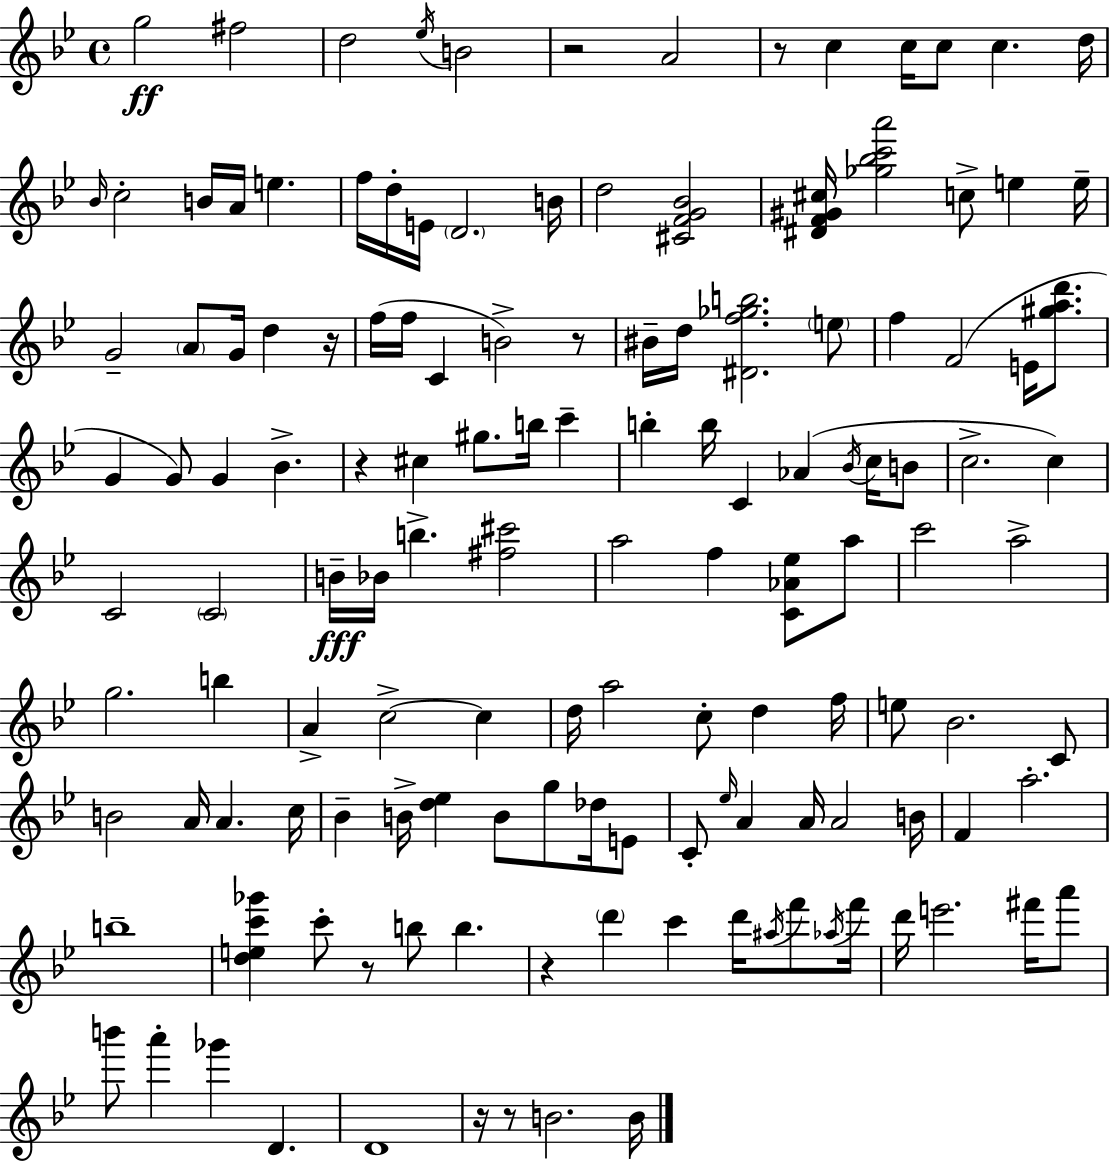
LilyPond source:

{
  \clef treble
  \time 4/4
  \defaultTimeSignature
  \key g \minor
  g''2\ff fis''2 | d''2 \acciaccatura { ees''16 } b'2 | r2 a'2 | r8 c''4 c''16 c''8 c''4. d''16 | \break \grace { bes'16 } c''2-. b'16 a'16 e''4. | f''16 d''16-. e'16 \parenthesize d'2. b'16 | d''2 <cis' f' g' bes'>2 | <dis' f' gis' cis''>16 <ges'' bes'' c''' a'''>2 c''8-> e''4 e''16-- | \break g'2-- \parenthesize a'8 g'16 d''4 r16 | f''16( f''16 c'4 b'2->) r8 | bis'16-- d''16 <dis' f'' ges'' b''>2. \parenthesize e''8 | f''4 f'2( e'16 <gis'' a'' d'''>8. | \break g'4 g'8) g'4 bes'4.-> | r4 cis''4 gis''8. b''16 c'''4-- | b''4-. b''16 c'4 aes'4( \acciaccatura { bes'16 } c''16 b'8 | c''2.-> c''4) | \break c'2 \parenthesize c'2 | b'16--\fff bes'16 b''4.-> <fis'' cis'''>2 | a''2 f''4 <c' aes' ees''>8 a''8 | c'''2 a''2-> | \break g''2. b''4 | a'4-> c''2->~ c''4 | d''16 a''2 c''8-. d''4 f''16 | e''8 bes'2. c'8 | \break b'2 a'16 a'4. c''16 | bes'4-- b'16-> <d'' ees''>4 b'8 g''8 des''16 e'8 | c'8-. \grace { ees''16 } a'4 a'16 a'2 b'16 | f'4 a''2.-. | \break b''1-- | <d'' e'' c''' ges'''>4 c'''8-. r8 b''8 b''4. | r4 \parenthesize d'''4 c'''4 d'''16 \acciaccatura { ais''16 } f'''8 \acciaccatura { aes''16 } f'''16 | d'''16 e'''2. fis'''16 a'''8 | \break b'''8 a'''4-. ges'''4 d'4. | d'1 | r16 r8 b'2. b'16 | \bar "|."
}